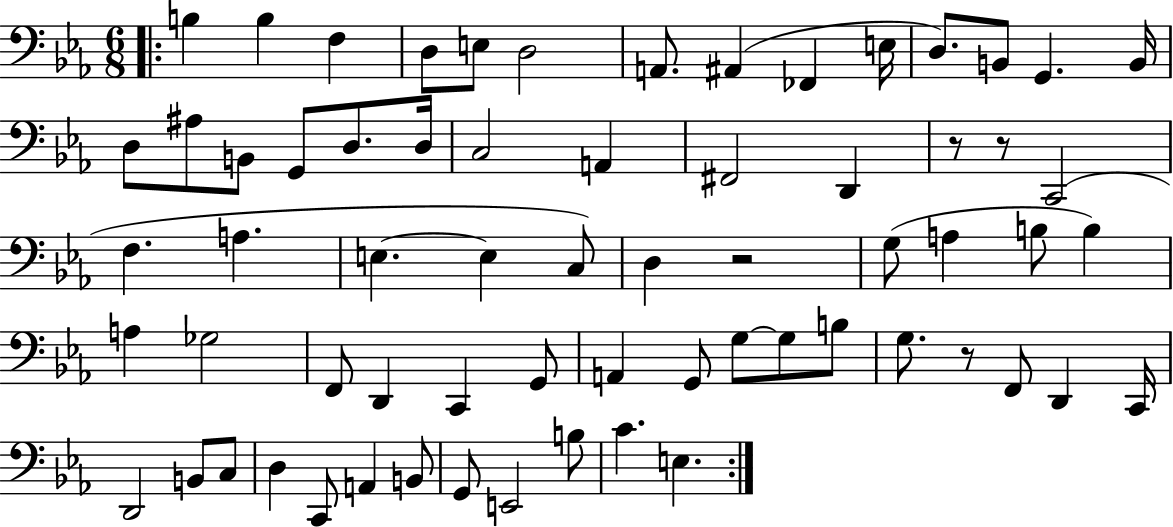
{
  \clef bass
  \numericTimeSignature
  \time 6/8
  \key ees \major
  \repeat volta 2 { \bar ".|:" b4 b4 f4 | d8 e8 d2 | a,8. ais,4( fes,4 e16 | d8.) b,8 g,4. b,16 | \break d8 ais8 b,8 g,8 d8. d16 | c2 a,4 | fis,2 d,4 | r8 r8 c,2( | \break f4. a4. | e4.~ e4 c8) | d4 r2 | g8( a4 b8 b4) | \break a4 ges2 | f,8 d,4 c,4 g,8 | a,4 g,8 g8~ g8 b8 | g8. r8 f,8 d,4 c,16 | \break d,2 b,8 c8 | d4 c,8 a,4 b,8 | g,8 e,2 b8 | c'4. e4. | \break }
}